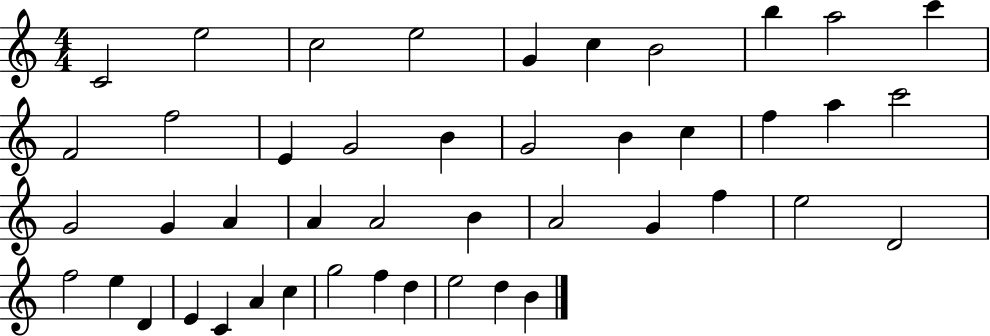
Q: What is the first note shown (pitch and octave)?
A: C4